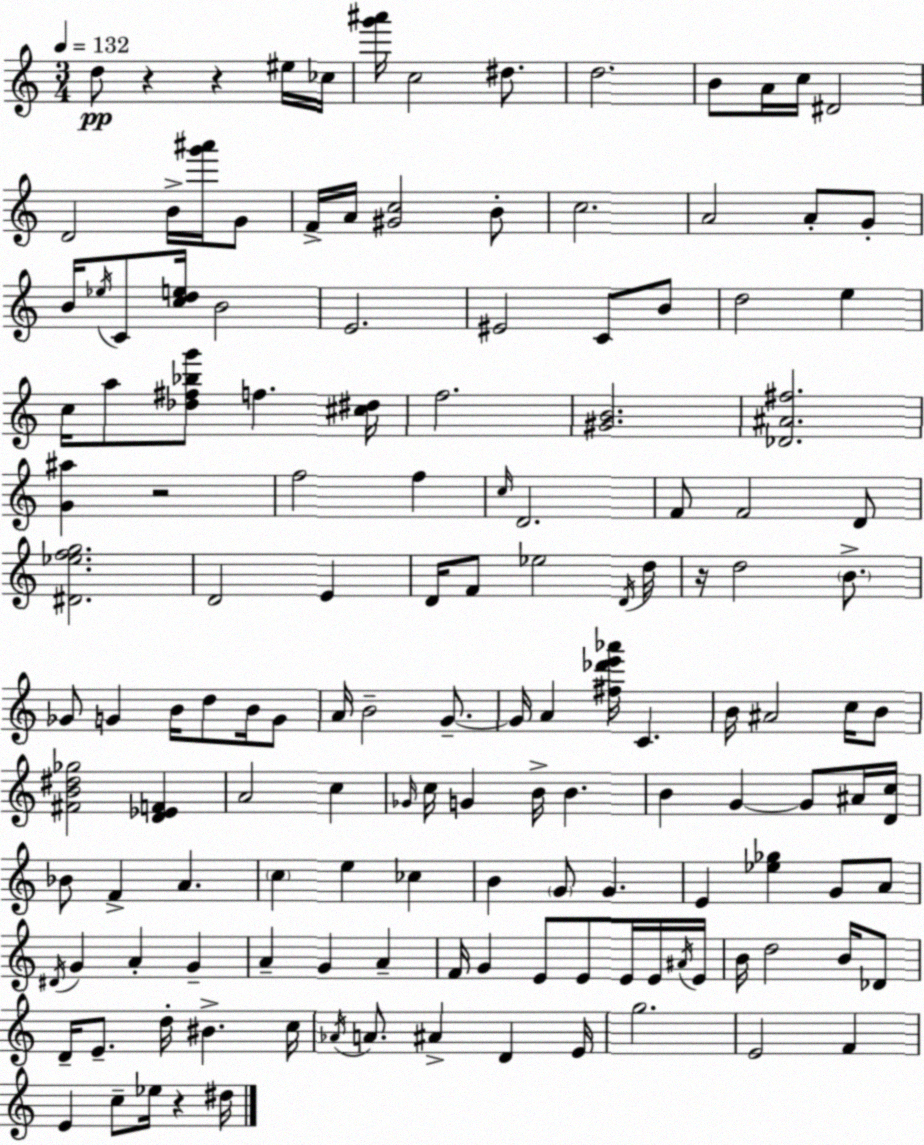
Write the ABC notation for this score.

X:1
T:
M:3/4
L:1/8
Q:1/4=132
K:Am
!pp!d z2 z2 ^e/2 _c/2 | [g'^a']/2 c4 ^d3/2 | d6 | B A/2 c/2 ^D4 |
D4 !accent!B/2 [g'^a']/2 G | !accent!F/2 A/2 [^Gc]4 .B | c6 | A4 .A .G |
B/2 {/_e/2} C [cd=e]/2 B4 | E6 | ^E4 C B | d4 e2 |
c/2 a [_d^f_bg'] =f3 [^c^d]/2 | f6 | [^GB]6 | [_D^A^f]6 |
[G^a]2 z4 | f4 f2 | {c/2} D6 | F F4 D |
[^D_efg]6 | D4 E2 | D/2 F _e4 {/D/2} d/2 | z/2 d4 !accent!B3/2 |
_G =G2 B/2 d B/2 =G | A/2 !tenuto!B4 !tenuto!G3/2- | G/2 A2 [^f_d'e'_a']/2 C3 | B/2 ^A4 c/2 B |
[^FB^d_g]4 [=D_E=F]2 | A4 c2 | {_G/2} c/2 =G2 !accent!B/2 B3 | B2 G2- G ^A/2 [Dc]/2 |
_B !accent!F2 A3 | c2 e2 _c2 | B2 G G3 | E2 [_e_g]2 =G A |
{/^D/2} G2 .A2 !tenuto!G2 | !tenuto!A2 G2 !tenuto!A2 | F/2 G2 E E E/2 E/2 {/^A/2} E/2 | B/2 d4 B/2 _D |
!tenuto!D/2 !tenuto!E3/2 .d/2 !accent!^B3 c/2 | {/_A/2} =A3/2 !accent!^A2 D2 E/2 | g6 | E4 F2 |
E2 !tenuto!c _e/2 z2 ^d/2 |]